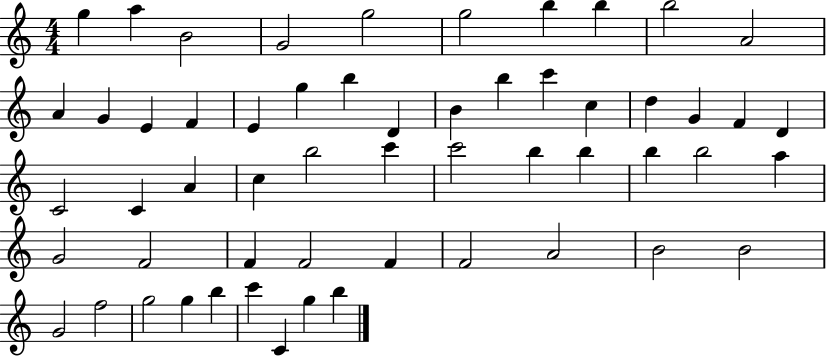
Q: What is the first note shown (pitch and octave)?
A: G5